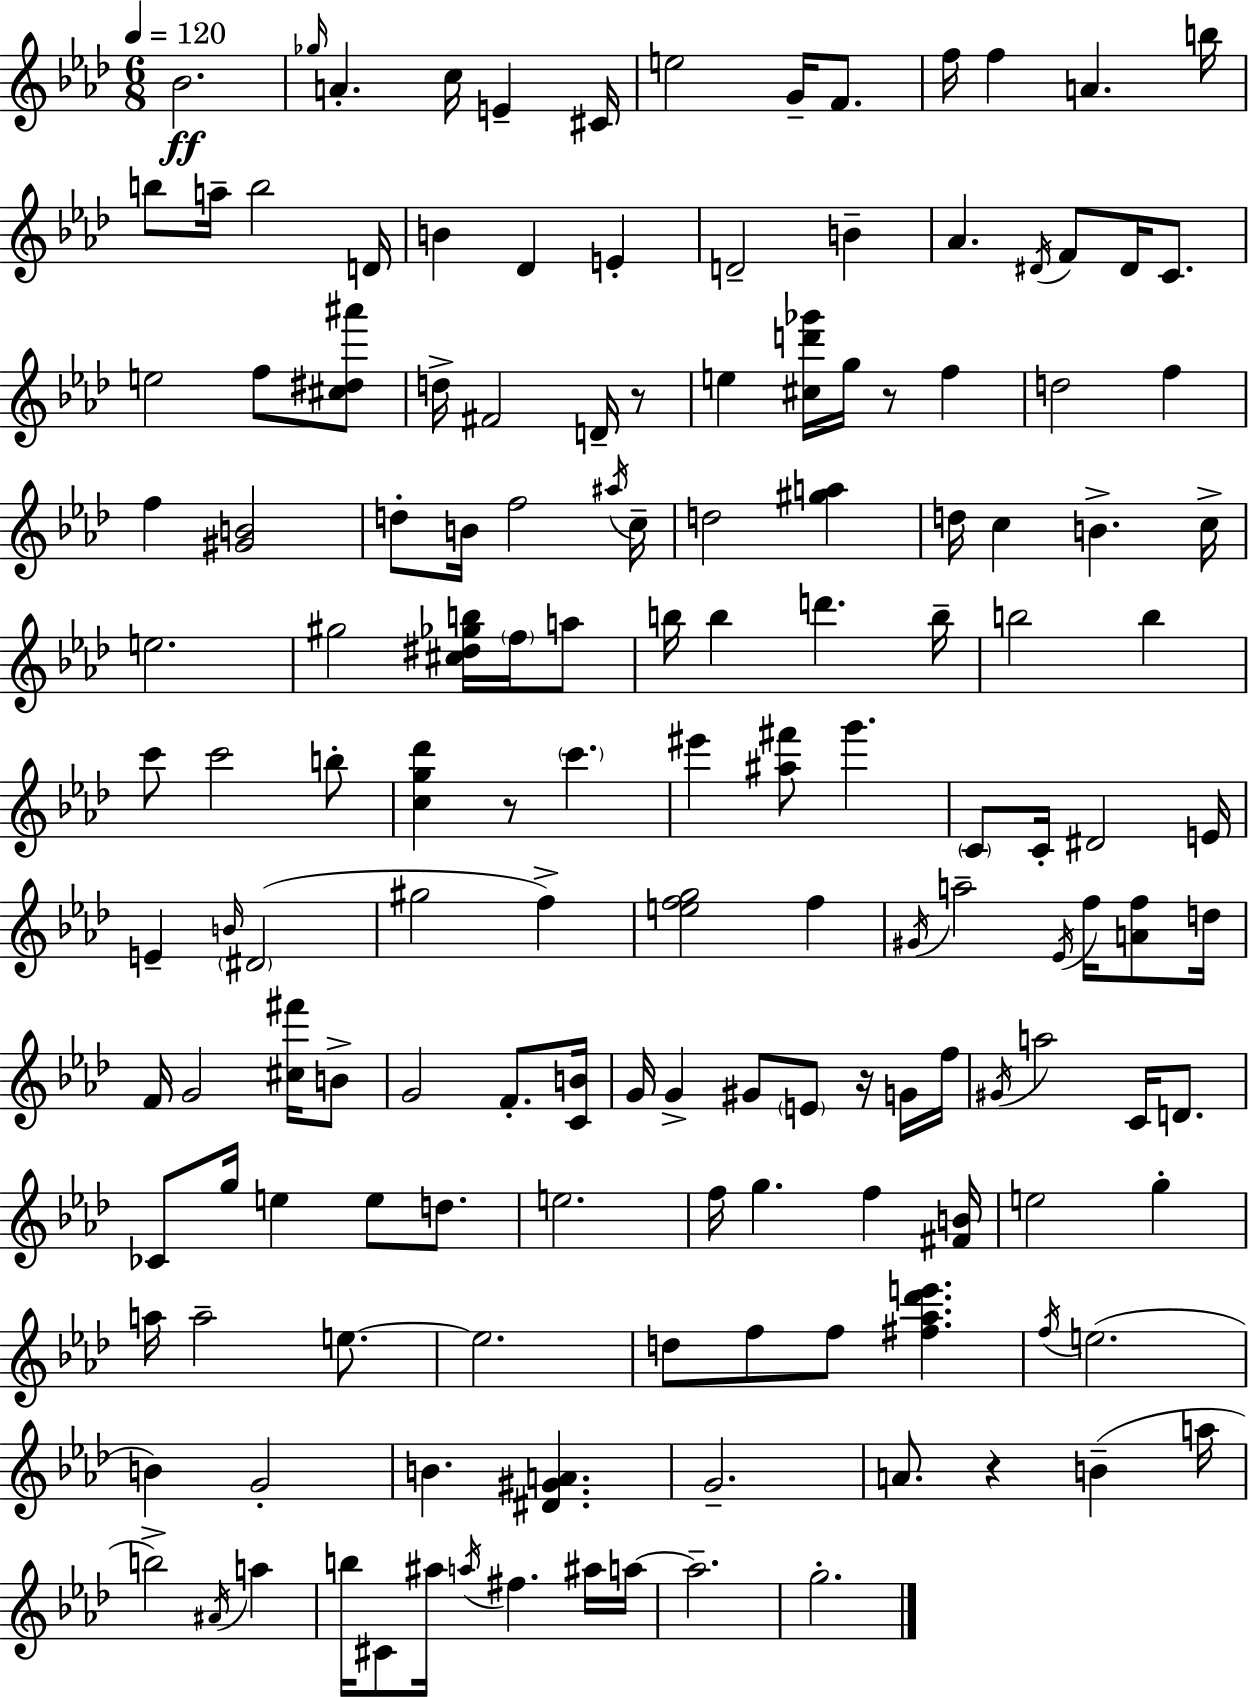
{
  \clef treble
  \numericTimeSignature
  \time 6/8
  \key f \minor
  \tempo 4 = 120
  bes'2.\ff | \grace { ges''16 } a'4.-. c''16 e'4-- cis'16 | e''2 g'16-- f'8. | f''16 f''4 a'4. b''16 | \break b''8 a''16-- b''2 d'16 | b'4 des'4 e'4-. | d'2-- b'4-- | aes'4. \acciaccatura { dis'16 } f'8 dis'16 c'8. | \break e''2 f''8 <cis'' dis'' ais'''>8 | d''16-> fis'2 d'16-- r8 | e''4 <cis'' d''' ges'''>16 g''16 r8 f''4 | d''2 f''4 | \break f''4 <gis' b'>2 | d''8-. b'16 f''2 \acciaccatura { ais''16 } c''16-- | d''2 <gis'' a''>4 | d''16 c''4 b'4.-> c''16-> | \break e''2. | gis''2 <cis'' dis'' ges'' b''>16 \parenthesize f''16 a''8 | b''16 b''4 d'''4. b''16-- | b''2 b''4 | \break c'''8 c'''2 b''8-. | <c'' g'' des'''>4 r8 \parenthesize c'''4. | eis'''4 <ais'' fis'''>8 g'''4. | \parenthesize c'8 c'16-. dis'2 e'16 | \break e'4-- \grace { b'16 }( \parenthesize dis'2 | gis''2 f''4->) | <e'' f'' g''>2 f''4 | \acciaccatura { gis'16 } a''2-- \acciaccatura { ees'16 } f''16 <a' f''>8 d''16 | \break f'16 g'2 <cis'' fis'''>16 b'8-> | g'2 f'8.-. <c' b'>16 | g'16 g'4-> gis'8 \parenthesize e'8 r16 g'16 f''16 | \acciaccatura { gis'16 } a''2 c'16 d'8. | \break ces'8 g''16 e''4 e''8 d''8. | e''2. | f''16 g''4. f''4 <fis' b'>16 | e''2 g''4-. | \break a''16 a''2-- e''8.~ | e''2. | d''8 f''8 f''8 <fis'' aes'' des''' e'''>4. | \acciaccatura { f''16 }( e''2. | \break b'4) g'2-. | b'4. <dis' gis' a'>4. | g'2.-- | a'8. r4 b'4--( a''16 | \break b''2->) \acciaccatura { ais'16 } a''4 | b''16 cis'8 ais''16 \acciaccatura { a''16 } fis''4. ais''16 a''16~ | a''2.-- | g''2.-. | \break \bar "|."
}